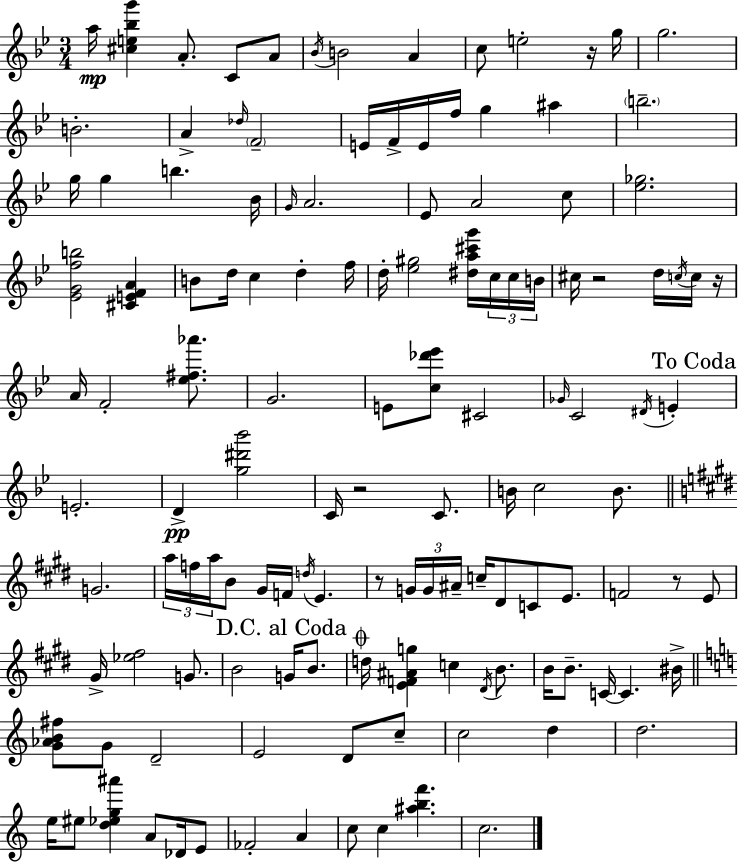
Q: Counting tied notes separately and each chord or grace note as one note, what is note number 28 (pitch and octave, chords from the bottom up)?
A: G4